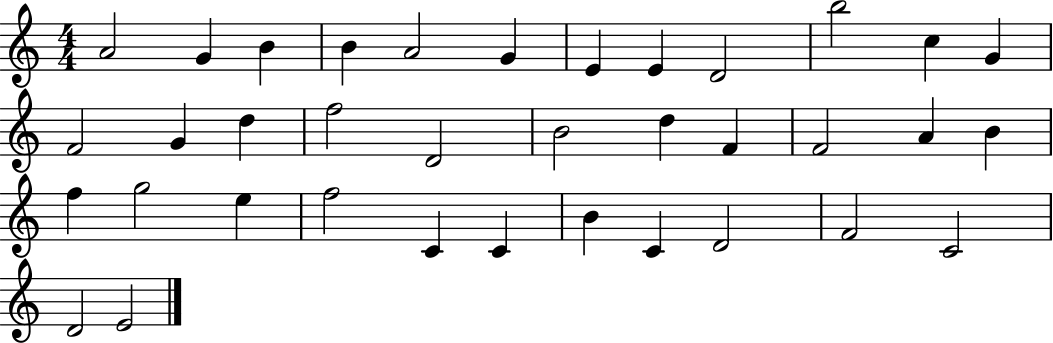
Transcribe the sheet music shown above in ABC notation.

X:1
T:
M:4/4
L:1/8
K:C
A4 G2 B2 | B2 A4 G2 | E2 E2 D4 | b4 c2 G2 |
F4 G2 d2 | f4 D4 | B4 d2 F2 | F4 A2 B2 |
f2 g4 e2 | f4 C2 C2 | B2 C2 D4 | F4 C4 |
D4 E4 |]